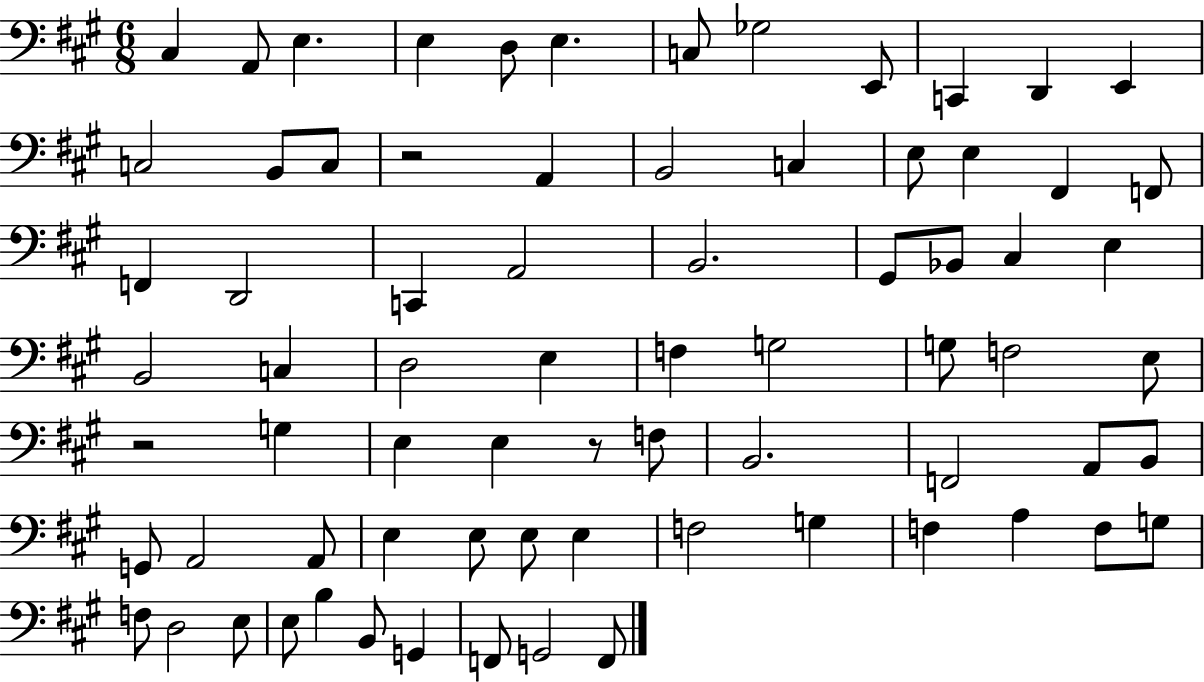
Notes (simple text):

C#3/q A2/e E3/q. E3/q D3/e E3/q. C3/e Gb3/h E2/e C2/q D2/q E2/q C3/h B2/e C3/e R/h A2/q B2/h C3/q E3/e E3/q F#2/q F2/e F2/q D2/h C2/q A2/h B2/h. G#2/e Bb2/e C#3/q E3/q B2/h C3/q D3/h E3/q F3/q G3/h G3/e F3/h E3/e R/h G3/q E3/q E3/q R/e F3/e B2/h. F2/h A2/e B2/e G2/e A2/h A2/e E3/q E3/e E3/e E3/q F3/h G3/q F3/q A3/q F3/e G3/e F3/e D3/h E3/e E3/e B3/q B2/e G2/q F2/e G2/h F2/e